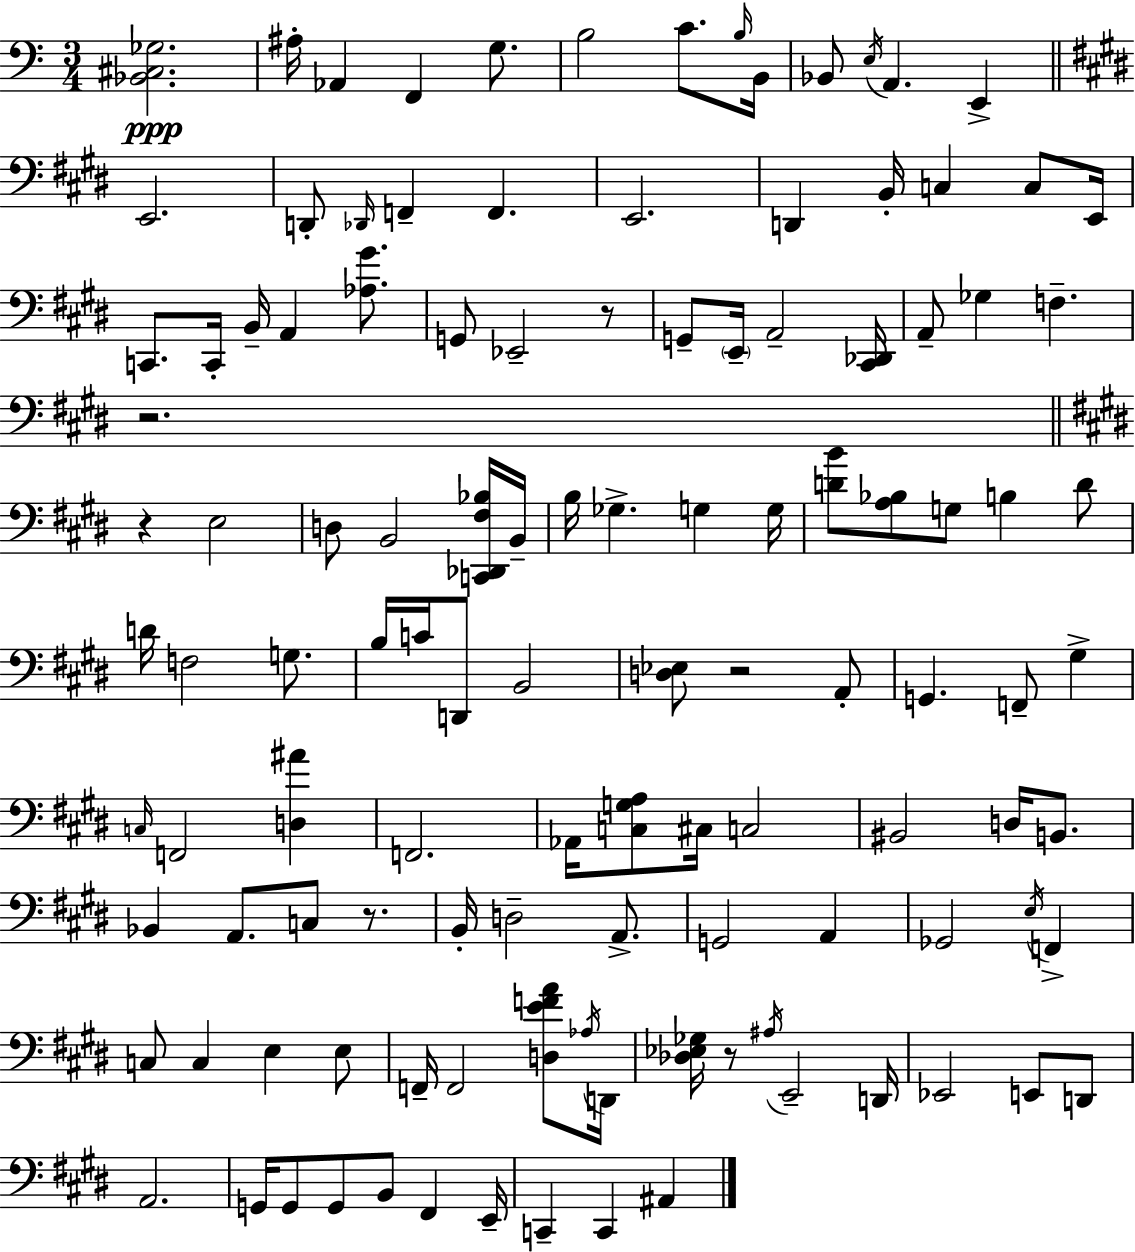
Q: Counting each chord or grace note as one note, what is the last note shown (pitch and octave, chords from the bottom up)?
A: A#2